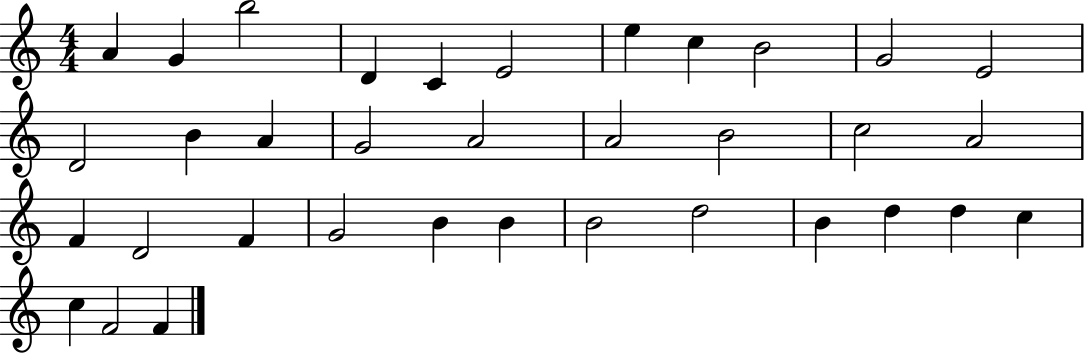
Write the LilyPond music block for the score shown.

{
  \clef treble
  \numericTimeSignature
  \time 4/4
  \key c \major
  a'4 g'4 b''2 | d'4 c'4 e'2 | e''4 c''4 b'2 | g'2 e'2 | \break d'2 b'4 a'4 | g'2 a'2 | a'2 b'2 | c''2 a'2 | \break f'4 d'2 f'4 | g'2 b'4 b'4 | b'2 d''2 | b'4 d''4 d''4 c''4 | \break c''4 f'2 f'4 | \bar "|."
}